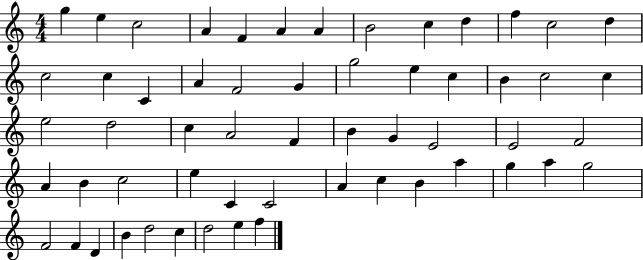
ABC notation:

X:1
T:
M:4/4
L:1/8
K:C
g2 e2 c4 | A2 F2 A2 A2 | B4 c2 d2 | f2 c4 d2 |
c4 c2 C2 | A2 F4 G2 | g4 e2 c2 | B2 c4 c2 |
e4 d4 | c2 A4 F2 | B2 G2 E4 | E4 F4 |
A2 B2 c4 | e2 C2 C4 | A2 c2 B2 a2 | g2 a2 g4 |
F4 F2 D2 | B2 d4 c2 | d4 e2 f2 |]